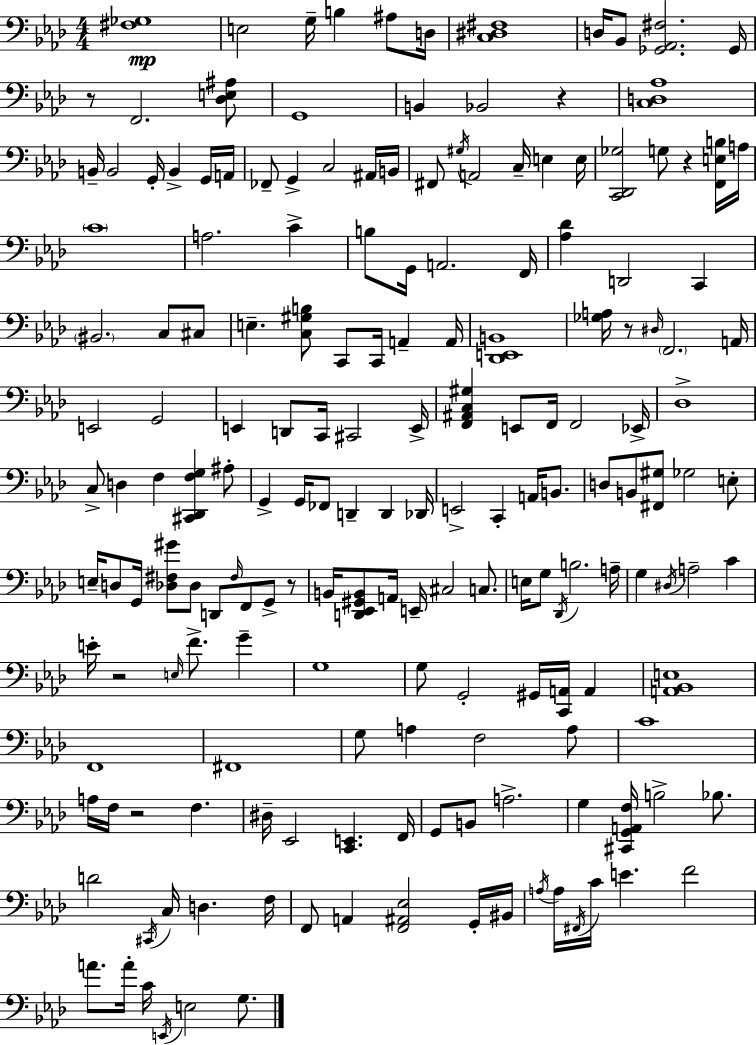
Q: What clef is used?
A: bass